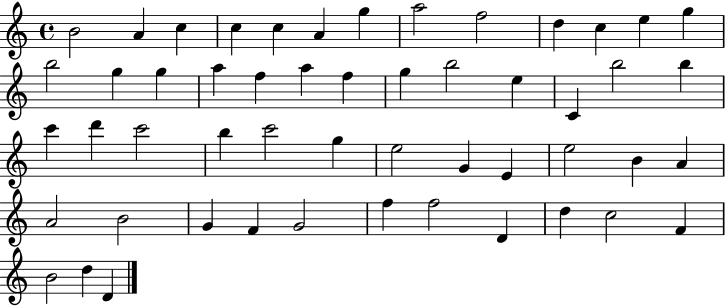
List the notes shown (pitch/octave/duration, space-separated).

B4/h A4/q C5/q C5/q C5/q A4/q G5/q A5/h F5/h D5/q C5/q E5/q G5/q B5/h G5/q G5/q A5/q F5/q A5/q F5/q G5/q B5/h E5/q C4/q B5/h B5/q C6/q D6/q C6/h B5/q C6/h G5/q E5/h G4/q E4/q E5/h B4/q A4/q A4/h B4/h G4/q F4/q G4/h F5/q F5/h D4/q D5/q C5/h F4/q B4/h D5/q D4/q